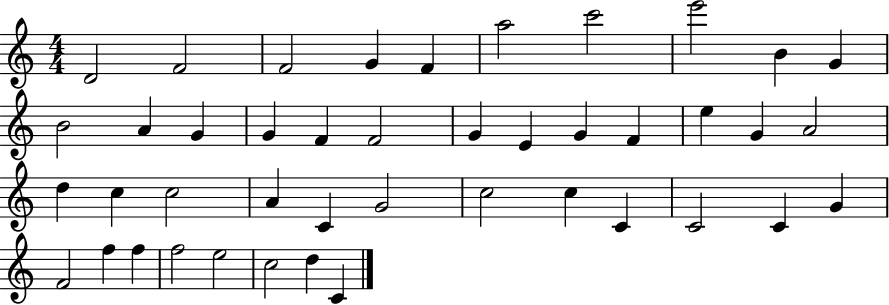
{
  \clef treble
  \numericTimeSignature
  \time 4/4
  \key c \major
  d'2 f'2 | f'2 g'4 f'4 | a''2 c'''2 | e'''2 b'4 g'4 | \break b'2 a'4 g'4 | g'4 f'4 f'2 | g'4 e'4 g'4 f'4 | e''4 g'4 a'2 | \break d''4 c''4 c''2 | a'4 c'4 g'2 | c''2 c''4 c'4 | c'2 c'4 g'4 | \break f'2 f''4 f''4 | f''2 e''2 | c''2 d''4 c'4 | \bar "|."
}